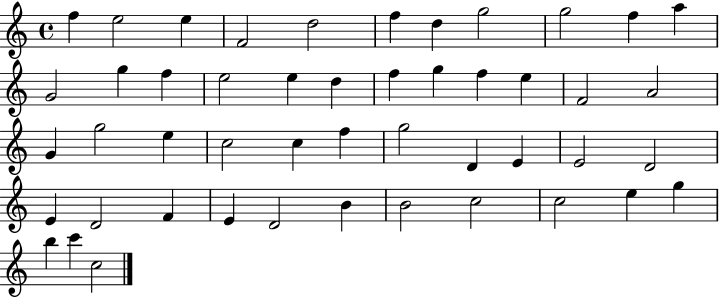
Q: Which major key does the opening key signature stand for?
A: C major